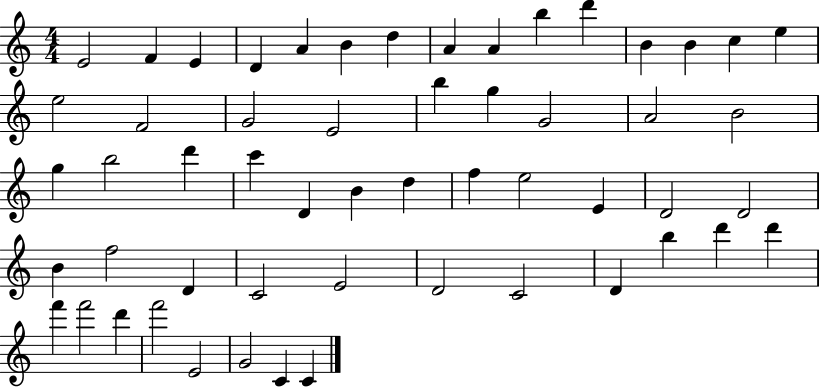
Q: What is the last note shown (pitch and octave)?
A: C4